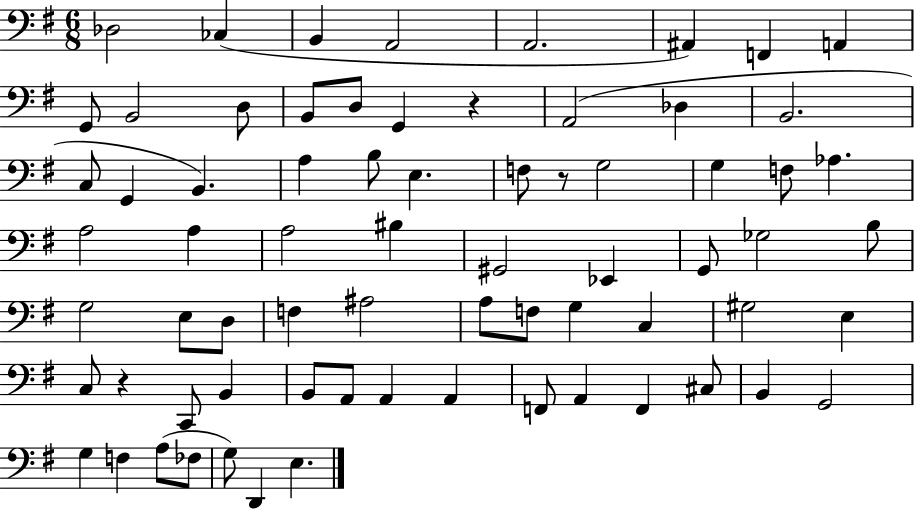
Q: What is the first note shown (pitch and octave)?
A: Db3